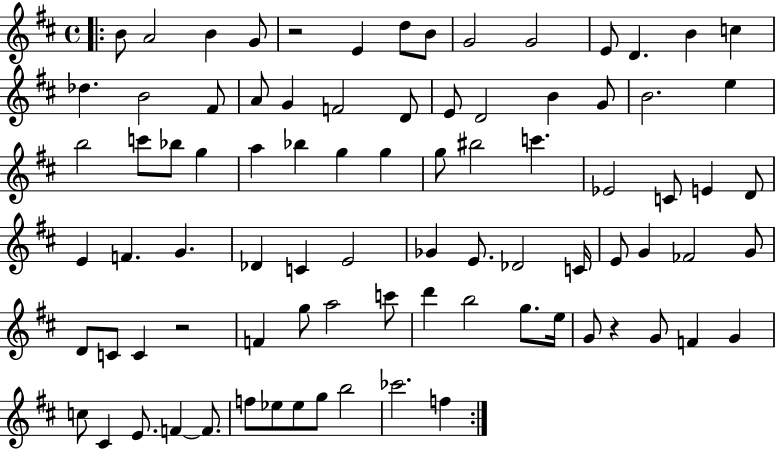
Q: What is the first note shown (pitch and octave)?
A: B4